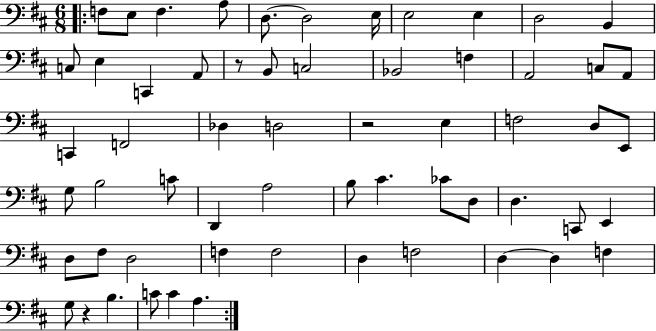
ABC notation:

X:1
T:
M:6/8
L:1/8
K:D clef=bass
|: =F, E, =F,3 A, | D,3/2- D,4 E,/2 | E,4 E,2 | D,4 B,,2 |
=C, E,2 =C,,2 A,, | z B,, =C,4 | _B,,4 =F,2 | A,,4 =C, A,, |
=C,,2 =F,,4 | _D,2 =D,4 | z4 E,2 | =F,4 D, E,, |
G, B,4 =C | D,,2 A,4 | B, C3 _C D, | D,3 =C,, E,,2 |
D, F, D,4 | =F,2 =F,4 | D,2 =F,4 | D,2- D,2 =F,2 |
G, z2 B,3 | =C =C2 A,3 :|